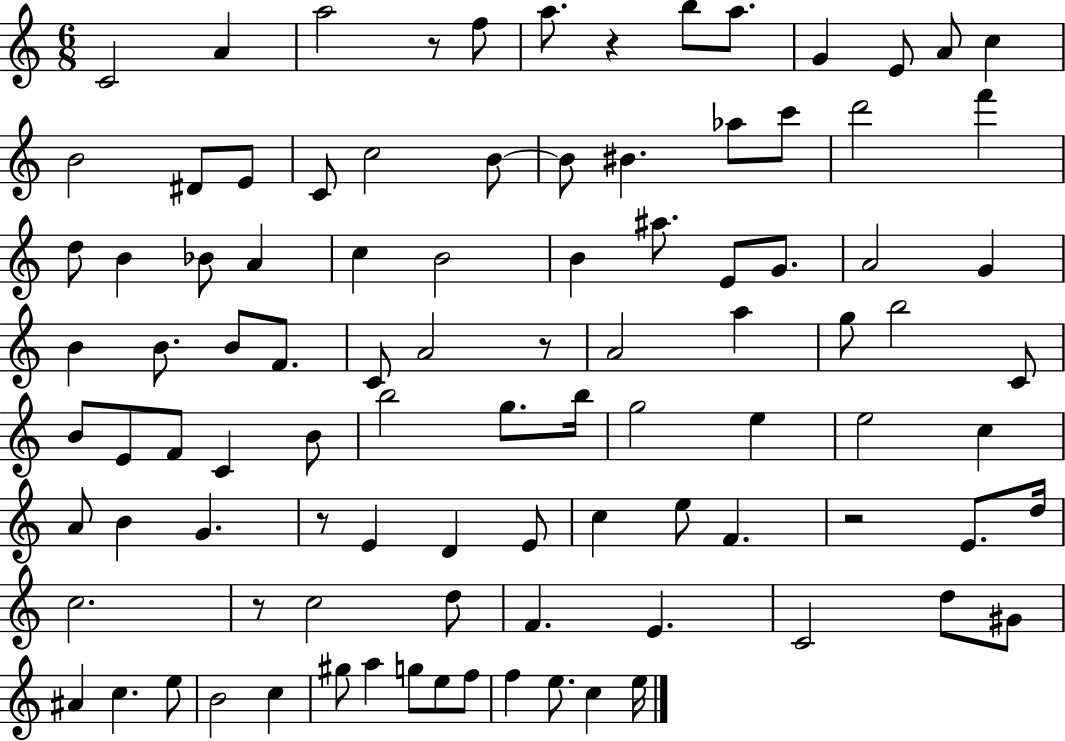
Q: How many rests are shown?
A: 6